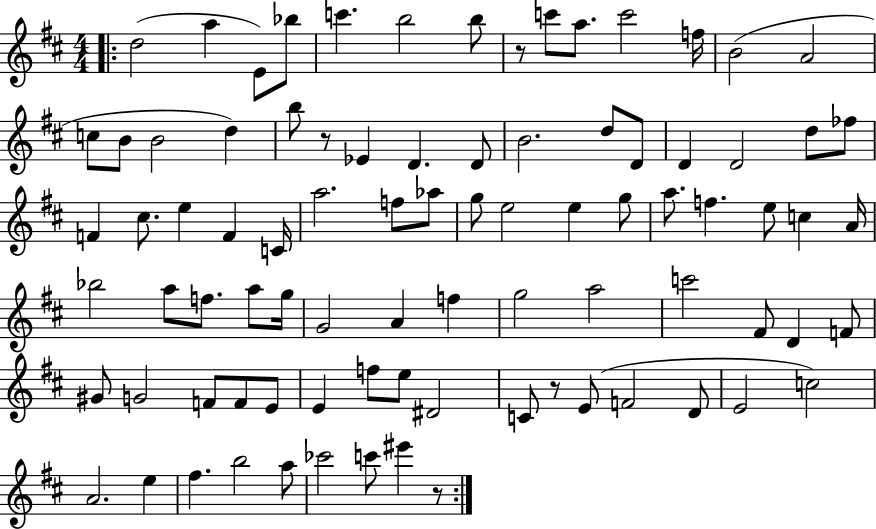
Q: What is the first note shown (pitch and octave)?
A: D5